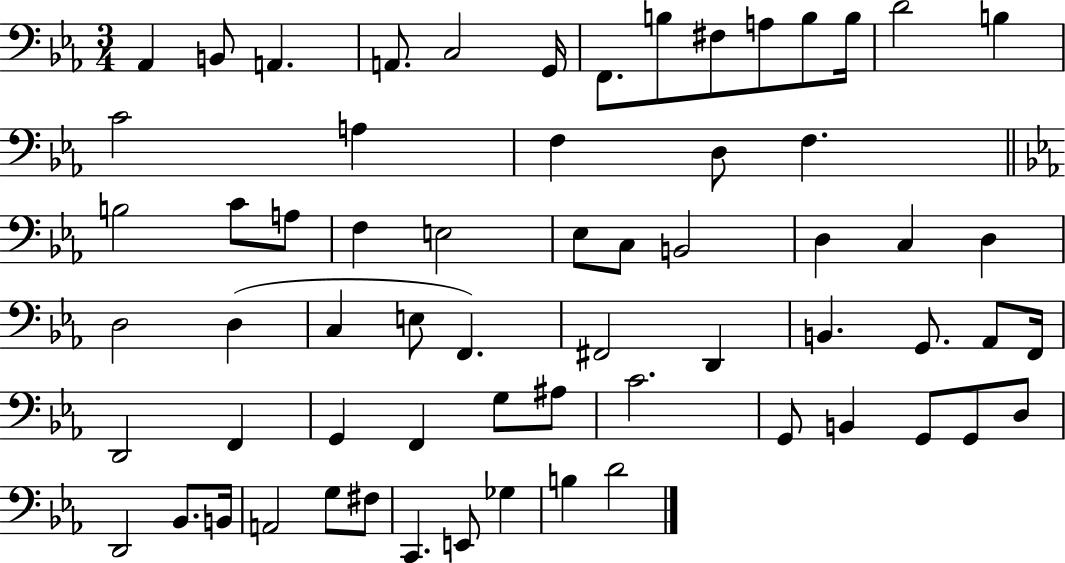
{
  \clef bass
  \numericTimeSignature
  \time 3/4
  \key ees \major
  aes,4 b,8 a,4. | a,8. c2 g,16 | f,8. b8 fis8 a8 b8 b16 | d'2 b4 | \break c'2 a4 | f4 d8 f4. | \bar "||" \break \key c \minor b2 c'8 a8 | f4 e2 | ees8 c8 b,2 | d4 c4 d4 | \break d2 d4( | c4 e8 f,4.) | fis,2 d,4 | b,4. g,8. aes,8 f,16 | \break d,2 f,4 | g,4 f,4 g8 ais8 | c'2. | g,8 b,4 g,8 g,8 d8 | \break d,2 bes,8. b,16 | a,2 g8 fis8 | c,4. e,8 ges4 | b4 d'2 | \break \bar "|."
}